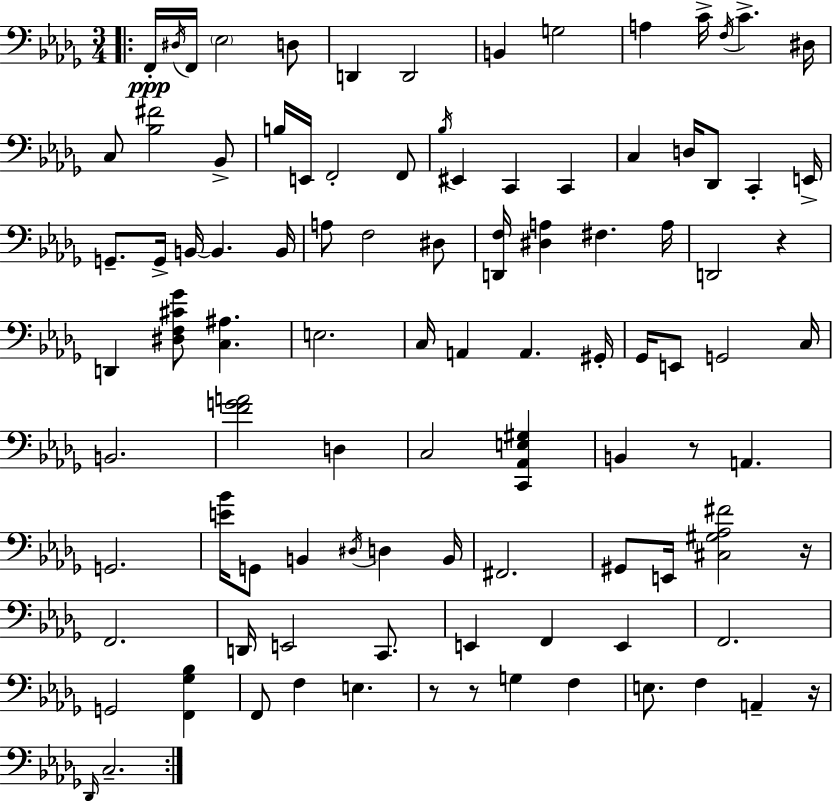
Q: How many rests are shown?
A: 6